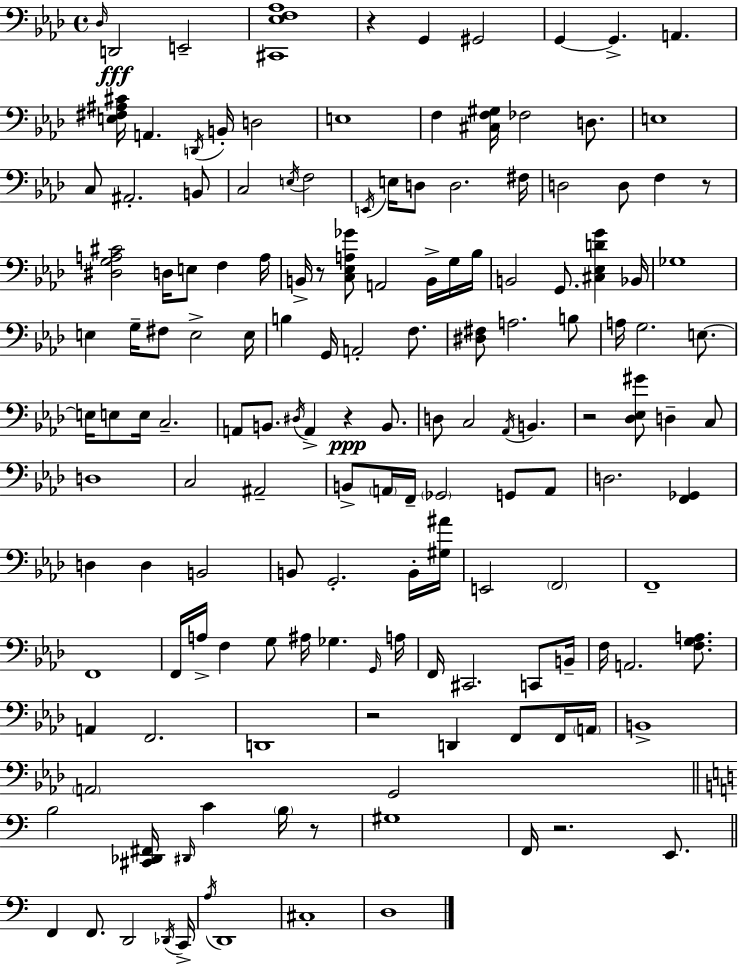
{Db3/s} D2/h E2/h [C#2,Eb3,F3,Ab3]/w R/q G2/q G#2/h G2/q G2/q. A2/q. [E3,F#3,A#3,C#4]/s A2/q. {D2/s} B2/s D3/h E3/w F3/q [C#3,F3,G#3]/s Fb3/h D3/e. E3/w C3/e A#2/h. B2/e C3/h {E3/s} F3/h {E2/s} E3/s D3/e D3/h. F#3/s D3/h D3/e F3/q R/e [D#3,G3,A3,C#4]/h D3/s E3/e F3/q A3/s B2/s R/e [C3,Eb3,A3,Gb4]/e A2/h B2/s G3/s Bb3/s B2/h G2/e. [C#3,Eb3,D4,G4]/q Bb2/s Gb3/w E3/q G3/s F#3/e E3/h E3/s B3/q G2/s A2/h F3/e. [D#3,F#3]/e A3/h. B3/e A3/s G3/h. E3/e. E3/s E3/e E3/s C3/h. A2/e B2/e. {D#3/s} A2/q R/q B2/e. D3/e C3/h {Ab2/s} B2/q. R/h [Db3,Eb3,G#4]/e D3/q C3/e D3/w C3/h A#2/h B2/e A2/s F2/s Gb2/h G2/e A2/e D3/h. [F2,Gb2]/q D3/q D3/q B2/h B2/e G2/h. B2/s [G#3,A#4]/s E2/h F2/h F2/w F2/w F2/s A3/s F3/q G3/e A#3/s Gb3/q. {G2/s} A3/s F2/s C#2/h. C2/e B2/s F3/s A2/h. [F3,G3,A3]/e. A2/q F2/h. D2/w R/h D2/q F2/e F2/s A2/s B2/w A2/h G2/h B3/h [C#2,Db2,F#2]/s {D#2/s} C4/q B3/s R/e G#3/w F2/s R/h. E2/e. F2/q F2/e. D2/h {Db2/s} C2/s {A3/s} D2/w C#3/w D3/w